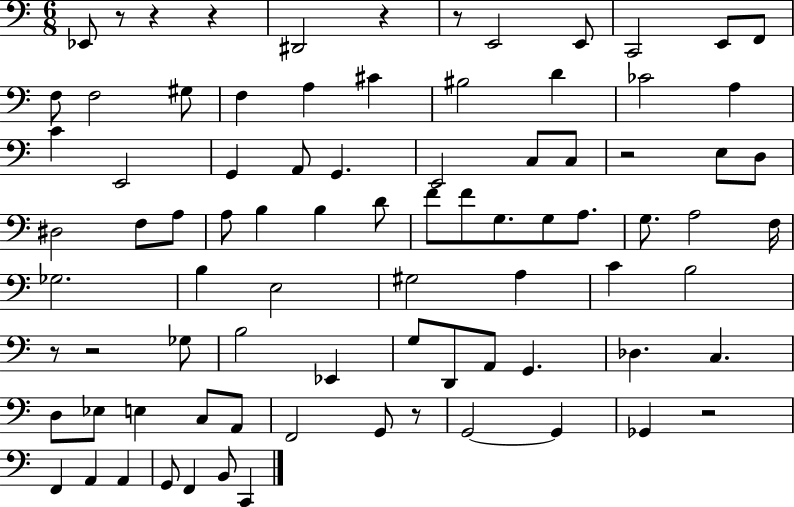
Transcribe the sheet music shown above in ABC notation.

X:1
T:
M:6/8
L:1/8
K:C clef=bass
_E,, z z2 z2 | ^D,,4 z2 | z E,,4 E,, | C,,4 E,, F,, |
F, F,4 ^G, | F,2 A,2 ^C2 | ^B,4 D2 | _C4 A,2 |
C2 E,,4 | G,,2 A,, G,,3 | E,,4 C, C, | z4 E, D, |
^D,4 F, A, | A, B,2 B,2 D | F F G,3/2 G, A,3/2 | G,3/2 A,4 F,/2 |
_G,6 | B,2 E,4 | ^G,4 A,2 | C2 B,4 |
z z4 _G, | B,4 _E,,2 | G, D,, A,, G,,3 | _D,3 C,3 |
D, _E, =E,2 C, A,, | F,,4 G,, z | G,,4- G,,2 | _G,,2 z4 |
F,,2 A,,2 A,,2 | G,, F,,2 B,, C,,2 |]